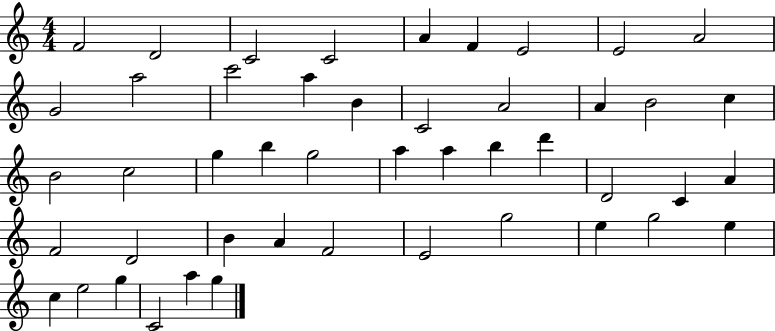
X:1
T:
M:4/4
L:1/8
K:C
F4 D4 | C4 C4 | A2 F2 E4 | E4 A4 |
G4 a4 | c'4 a2 B2 | C4 A4 | A2 B4 c2 |
B4 c4 | g2 b2 g4 | a2 a2 b2 d'2 | D4 C2 A2 |
F4 D4 | B2 A2 F4 | E4 g4 | e2 g4 e2 |
c2 e4 g2 | C4 a2 g2 |]